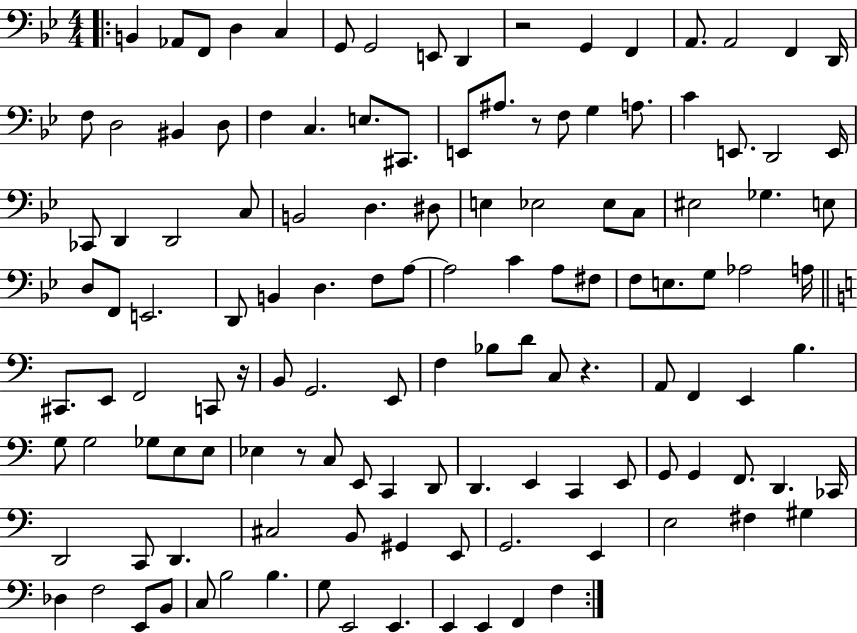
X:1
T:
M:4/4
L:1/8
K:Bb clef=bass
|: =B,,2 _A,, F,, D,2 C,2 | G,, G,,4 =E,, D,,2 | z4 G,,2 F,,2 | A,,3/2 A,,4 F,,2 D,,/2 |
F, D,4 ^B,,2 D, | F,2 C,3 =E,3/2 ^C,,3/2 | =E,, ^A,3/2 z F, G,2 =A,3/2 | C2 =E,,3/2 D,,4 =E,,/2 |
_C,, D,,2 D,,4 =C, | =B,,4 D,3 ^D, | =E,2 _E,4 _E, C, | ^E,4 _G,3 =E, |
D, F,, =E,,6 | D,, =B,,2 D,3 F, A,- | A,4 C2 A, ^F, | F, =E,3/2 G, _A,4 =A,/2 ||
K:C clef=bass
^C,,3/2 E,, F,,4 =C,, z/2 | B,, G,,6 E,, | F,2 _B, D C, z3 | A,, F,,2 E,,2 B,3 |
G, G,4 _G, E, E, | _E,2 z C, =E,, C,,2 D,, | D,,3 E,,2 C,,2 E,, | G,, G,,2 F,,3/2 D,,3 _C,,/2 |
D,,4 C,, D,,3 | ^C,4 B,, ^G,,2 E,, | G,,6 E,,2 | E,4 ^F,2 ^G,2 |
_D,2 F,4 E,, B,, | C, B,4 B,3 | G, E,,4 E,,3 | E,,2 E,,2 F,,2 F,2 :|